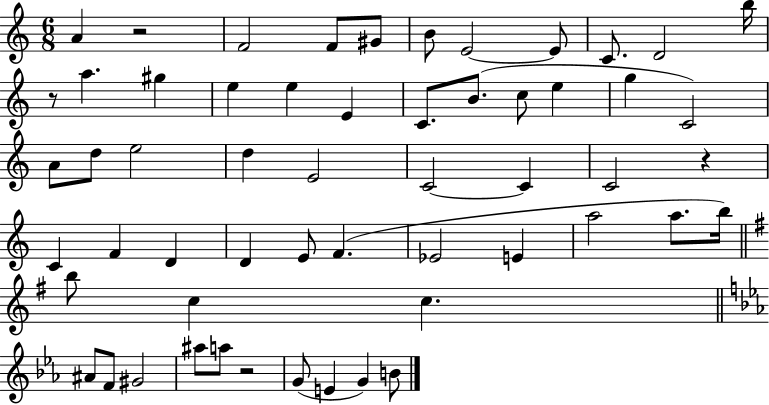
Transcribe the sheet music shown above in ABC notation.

X:1
T:
M:6/8
L:1/8
K:C
A2 z4 | F4 F ^G | B E4- E | C3/2 D4 b/2 |
z a3 ^g2 | e2 e2 E2 | C3/2 (B3/2 c e2 | g2 C4) |
A d e4 | d2 E4 | C4- C2 | C4 z2 |
C2 F2 D2 | D2 E (F3 | _E4 =E2 | a4 a3/2 b/2) ||
K:G
b c2 c3 ||
K:Cm
^A F ^G4 | ^a =a z4 | (G =E2 G2) =B |]